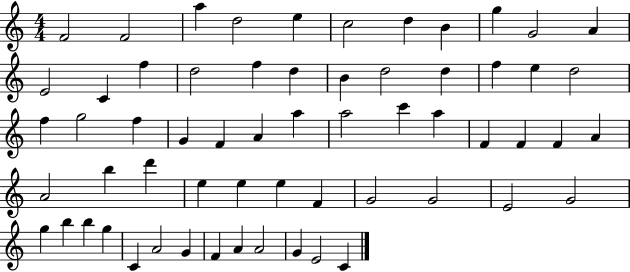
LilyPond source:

{
  \clef treble
  \numericTimeSignature
  \time 4/4
  \key c \major
  f'2 f'2 | a''4 d''2 e''4 | c''2 d''4 b'4 | g''4 g'2 a'4 | \break e'2 c'4 f''4 | d''2 f''4 d''4 | b'4 d''2 d''4 | f''4 e''4 d''2 | \break f''4 g''2 f''4 | g'4 f'4 a'4 a''4 | a''2 c'''4 a''4 | f'4 f'4 f'4 a'4 | \break a'2 b''4 d'''4 | e''4 e''4 e''4 f'4 | g'2 g'2 | e'2 g'2 | \break g''4 b''4 b''4 g''4 | c'4 a'2 g'4 | f'4 a'4 a'2 | g'4 e'2 c'4 | \break \bar "|."
}